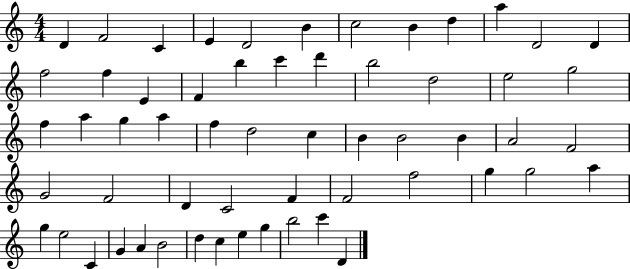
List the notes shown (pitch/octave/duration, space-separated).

D4/q F4/h C4/q E4/q D4/h B4/q C5/h B4/q D5/q A5/q D4/h D4/q F5/h F5/q E4/q F4/q B5/q C6/q D6/q B5/h D5/h E5/h G5/h F5/q A5/q G5/q A5/q F5/q D5/h C5/q B4/q B4/h B4/q A4/h F4/h G4/h F4/h D4/q C4/h F4/q F4/h F5/h G5/q G5/h A5/q G5/q E5/h C4/q G4/q A4/q B4/h D5/q C5/q E5/q G5/q B5/h C6/q D4/q